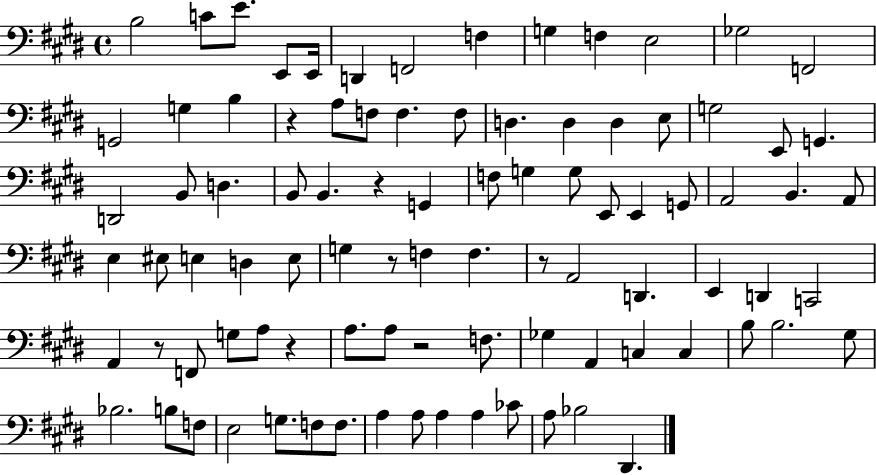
X:1
T:
M:C
L:1/8
K:E clef=bass
B,4 =C E3/2 E,, E,,/2 | =D,,2 =F,,4 =F,2 | =G,2 =F,2 E,4 | _G,4 =F,,4 |
=G,,4 =G,2 B,2 | z2 A, =F, =F,3 =F, | =D,3 =D,2 =D,2 E, | =G,4 E,, =G,,3 |
=D,,4 B,, =D,3 | B,, B,,3 z2 =G,,2 | =F, =G,2 =G, E,, E,,2 =G,, | A,,4 B,,3 A,, |
E,2 ^E, =E,2 =D,2 =E, | =G,2 z =F,2 =F,3 | z A,,4 =D,,3 | E,,2 =D,,2 =C,,4 |
A,,2 z =F,, =G, A, z2 | A,3/2 A, z4 =F,3/2 | _G,2 A,,2 =C,2 =C,2 | B, B,6 G, |
_B,6 =B, =F, | E,4 =G,3/2 =F, =F,3/2 | A,2 A, A,2 A,2 _C | A, _B,4 D,,3 |]